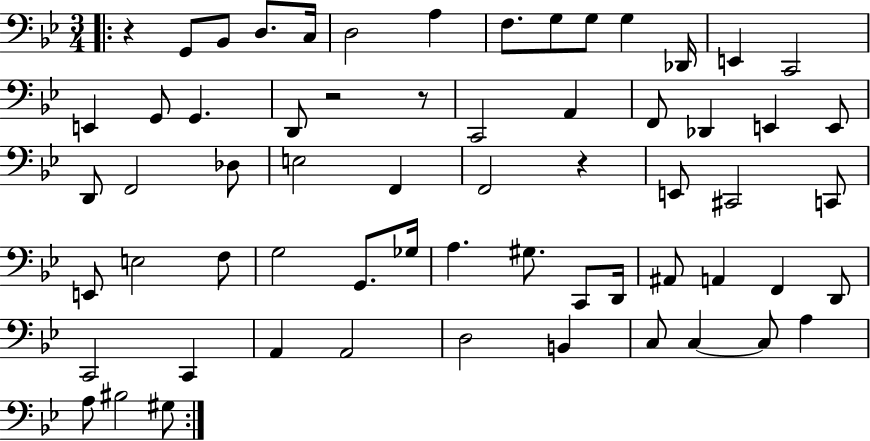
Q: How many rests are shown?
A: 4